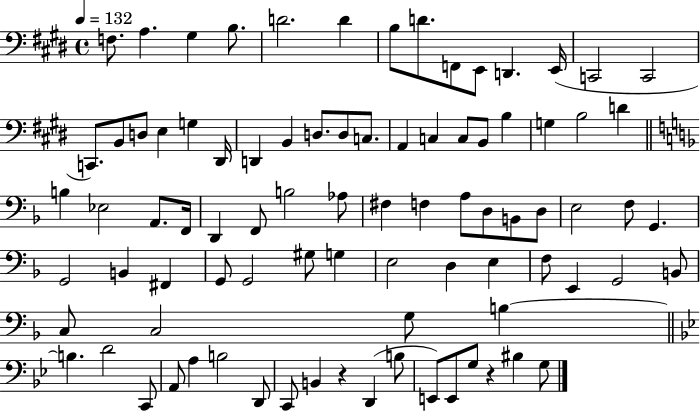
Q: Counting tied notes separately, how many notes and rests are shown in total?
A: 86